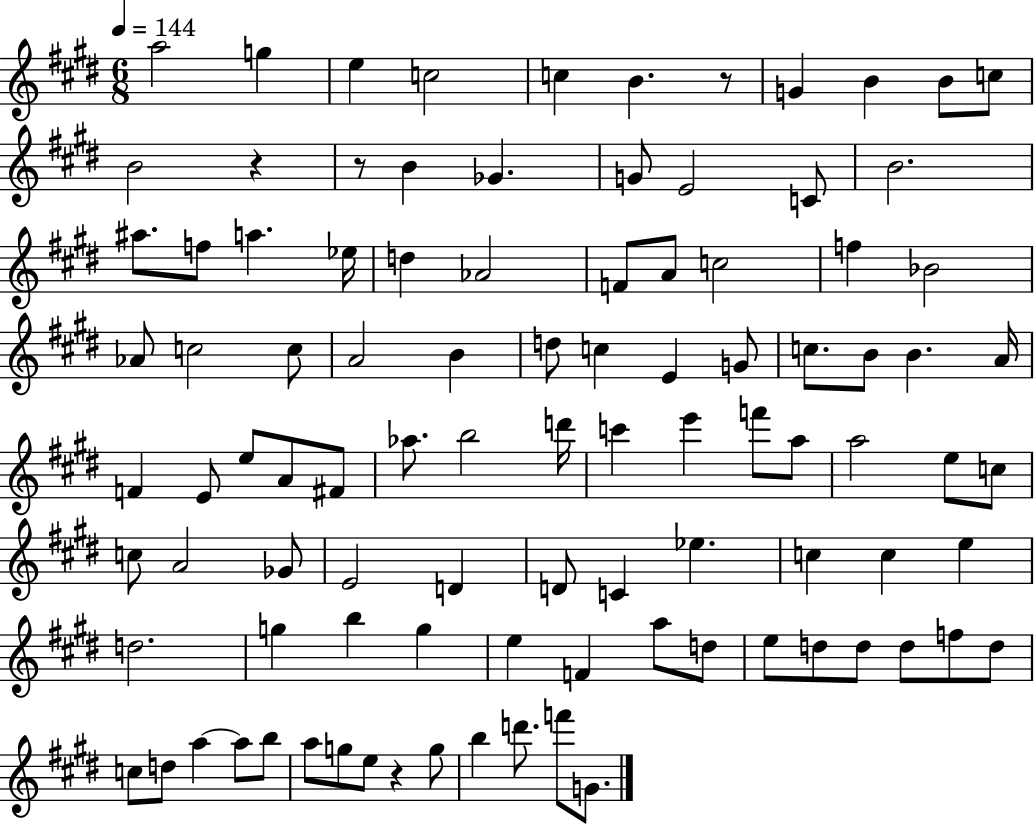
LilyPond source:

{
  \clef treble
  \numericTimeSignature
  \time 6/8
  \key e \major
  \tempo 4 = 144
  a''2 g''4 | e''4 c''2 | c''4 b'4. r8 | g'4 b'4 b'8 c''8 | \break b'2 r4 | r8 b'4 ges'4. | g'8 e'2 c'8 | b'2. | \break ais''8. f''8 a''4. ees''16 | d''4 aes'2 | f'8 a'8 c''2 | f''4 bes'2 | \break aes'8 c''2 c''8 | a'2 b'4 | d''8 c''4 e'4 g'8 | c''8. b'8 b'4. a'16 | \break f'4 e'8 e''8 a'8 fis'8 | aes''8. b''2 d'''16 | c'''4 e'''4 f'''8 a''8 | a''2 e''8 c''8 | \break c''8 a'2 ges'8 | e'2 d'4 | d'8 c'4 ees''4. | c''4 c''4 e''4 | \break d''2. | g''4 b''4 g''4 | e''4 f'4 a''8 d''8 | e''8 d''8 d''8 d''8 f''8 d''8 | \break c''8 d''8 a''4~ a''8 b''8 | a''8 g''8 e''8 r4 g''8 | b''4 d'''8. f'''8 g'8. | \bar "|."
}